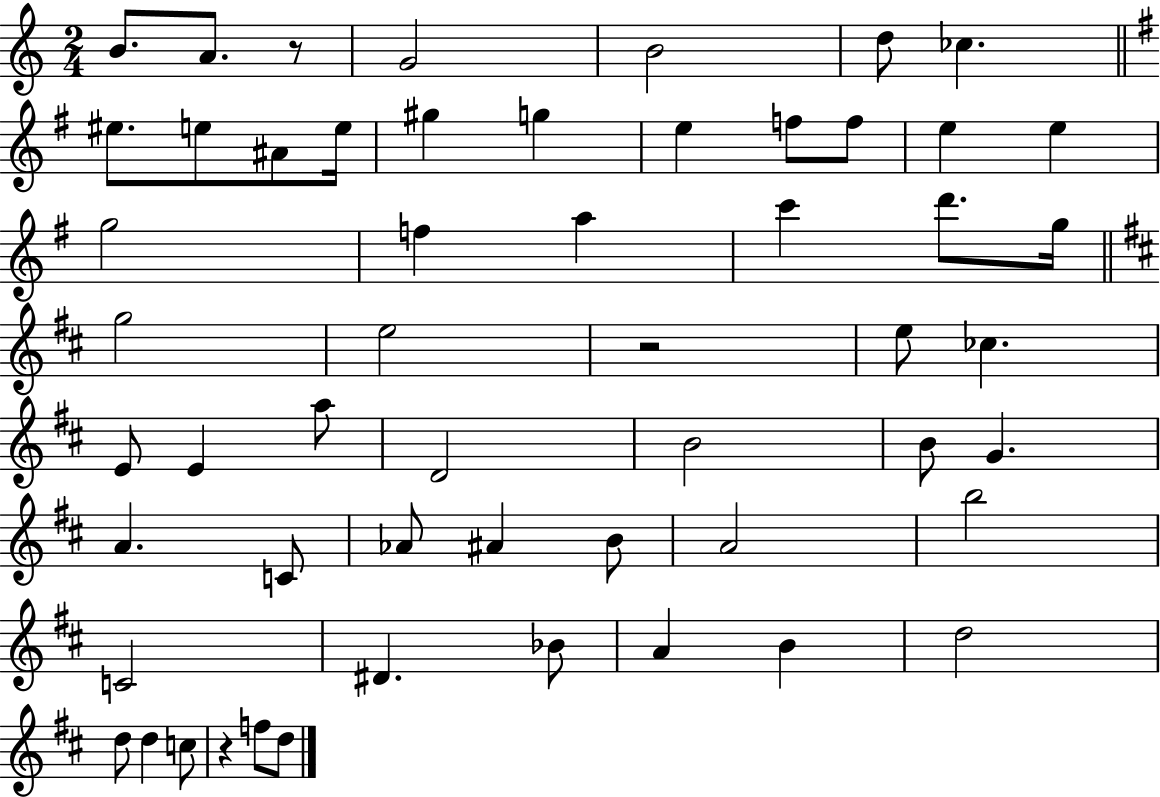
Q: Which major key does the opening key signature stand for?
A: C major